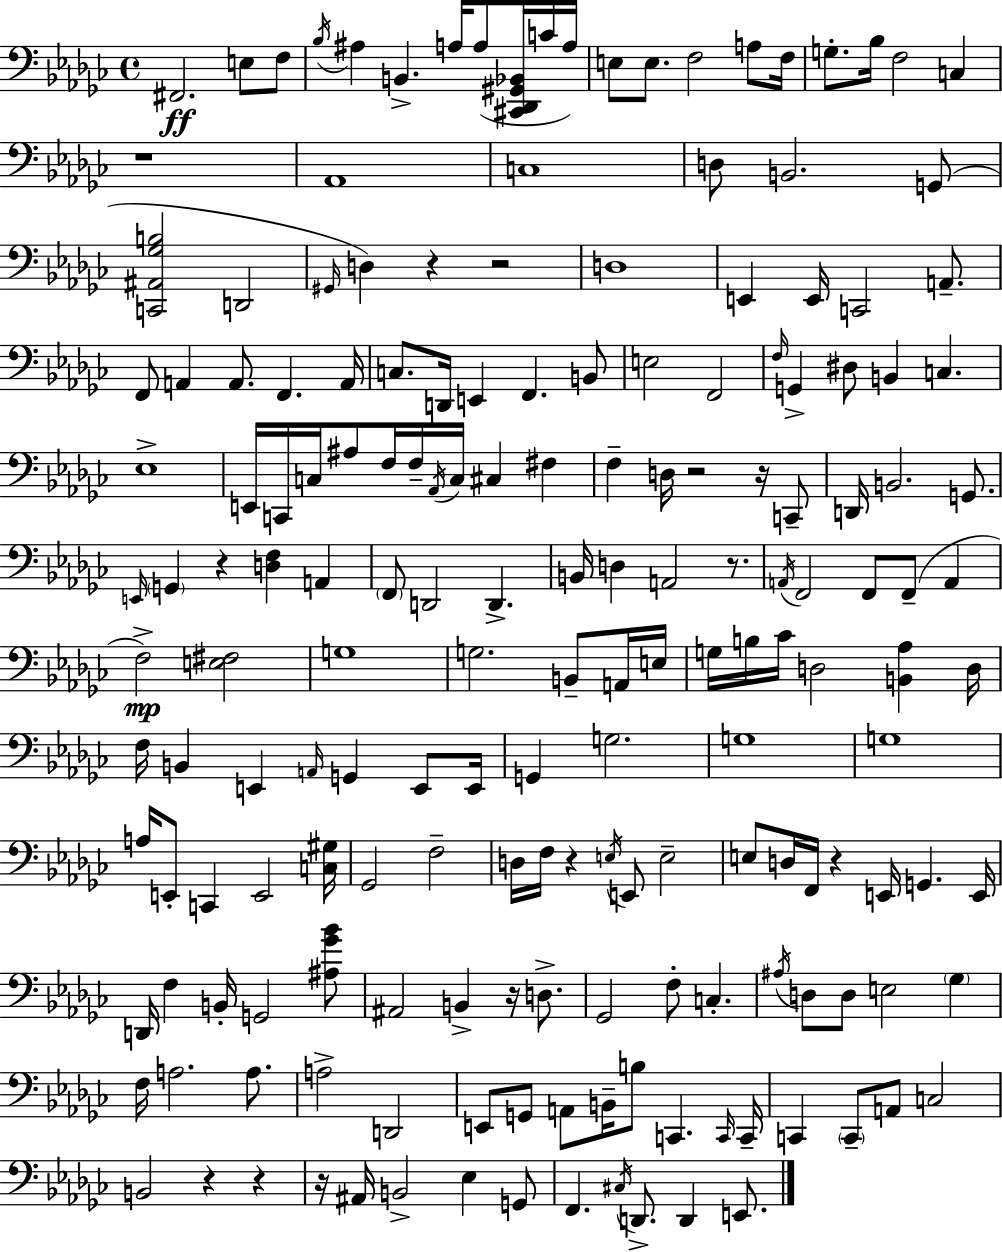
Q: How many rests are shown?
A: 13